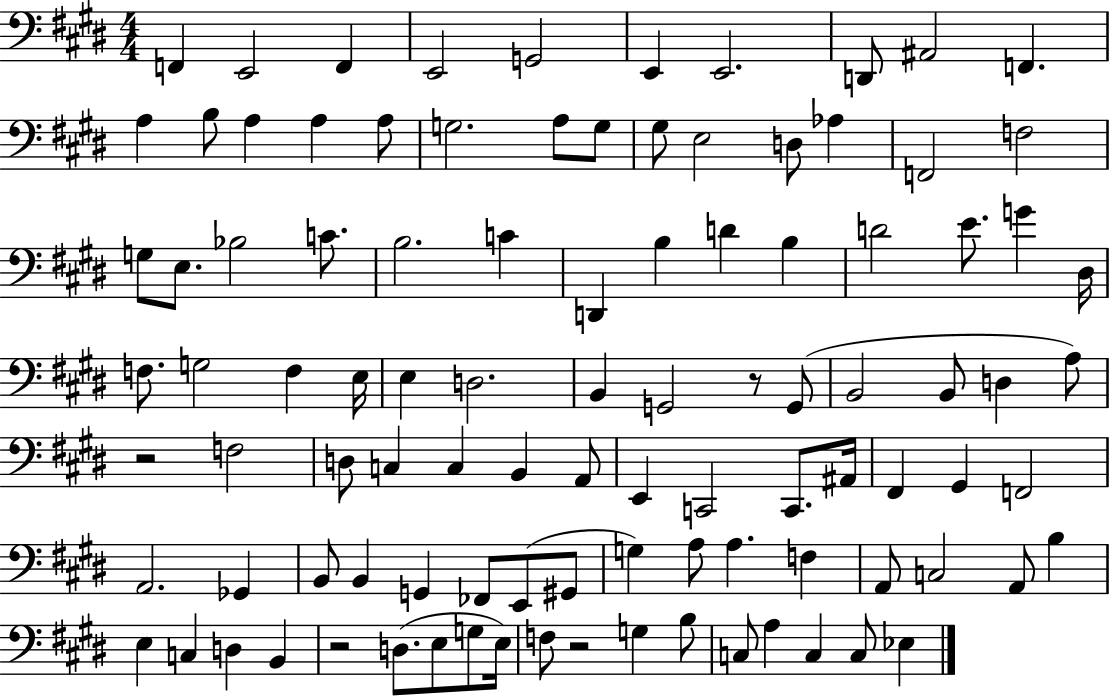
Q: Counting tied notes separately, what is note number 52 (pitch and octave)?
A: F3